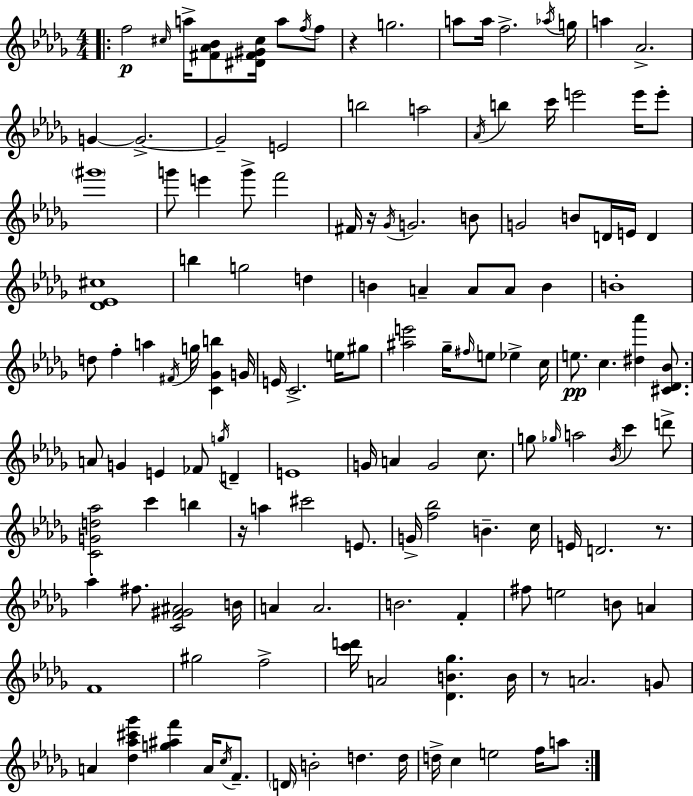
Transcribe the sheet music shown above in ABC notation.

X:1
T:
M:4/4
L:1/8
K:Bbm
|: !p!f4 {^c/2} !accent!=a/2 [^F_AB] [^D^F^G^c]/2 =a {/=f/2} =f | z2 =g6 | =a =a/2 !accent!f6 {/_a/2} =g/2 | =a2 !accent!_A6 |
=G2- !accent!=G6- | !tenuto!=G4 =E4 | =b4 =a4 | {/A/2} =b2 c'/2 =e'4 =e'/2 .=e' |
^g'8 | =g' =e'2 !accent!=g' f'4 | ^F/2 z/2 {/G/2} =G6 =B | =G4 =B =D/2 =E/2 =D2 |
[DE^c]8 | =b2 =g4 =d2 | =B2 !tenuto!=A2 =A =A =B2 | .=B8 |
=d .f2 =a2 {/^F/2} =g/2 [C_G=b]2 =G/2 | =E/2 !accent!C6 =e/2 ^g | [^a=e']4 !tenuto!g/2 {^f/2} =e !accent!_e2 c/2 | !pp!=e3/2 c3 [^da']2 [^C_DB]3/2 |
=A =G2 =E2 _F {/=g/2} !tenuto!=D2 | =E8 | =G/2 =A2 =G4 c3/2 | =g {_g/2} =a4 {/B/2} c'2 !accent!=d' |
[C=G=da]4 c'2 =b2 | z/2 =a2 ^c'4 =E3/2 | !accent!=G/2 [fb]4 !tenuto!=B3 c/2 | =E/2 =D6 z3/2 |
.a2 ^f3/2 [C=F^G^A]4 =B/2 | =A2 =A6 | =B6 .F2 | ^f =e4 =B =A2 |
F8 | ^g4 !accent!f4 | [c'=d']/2 =A4 [_D=Bg]3 =B/2 | z =A6 =G |
=A2 [d_a^c'g']2 [=g^af']2 =A/2 {/=c/2} !tenuto!F3/2 | =D/2 .=B4 =d3 =d/2 | !accent!=d/2 c2 =e4 f/2 =a :|